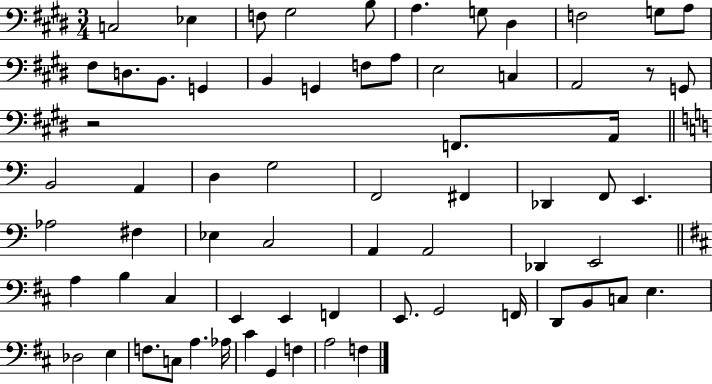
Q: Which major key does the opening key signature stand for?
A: E major